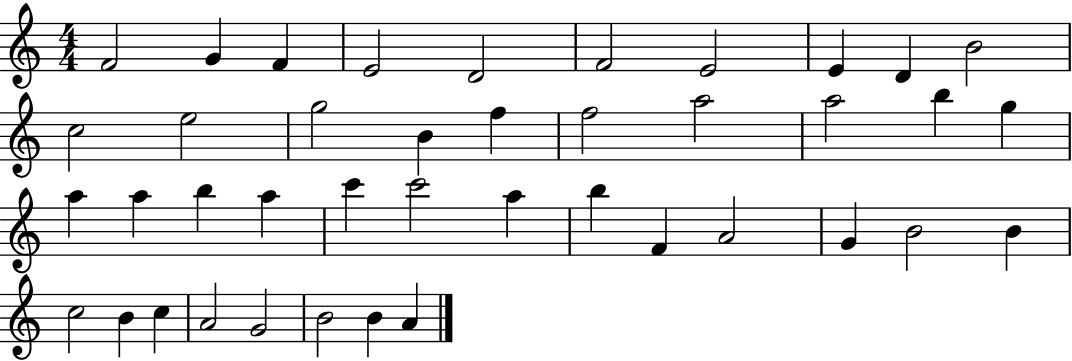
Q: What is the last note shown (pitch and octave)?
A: A4